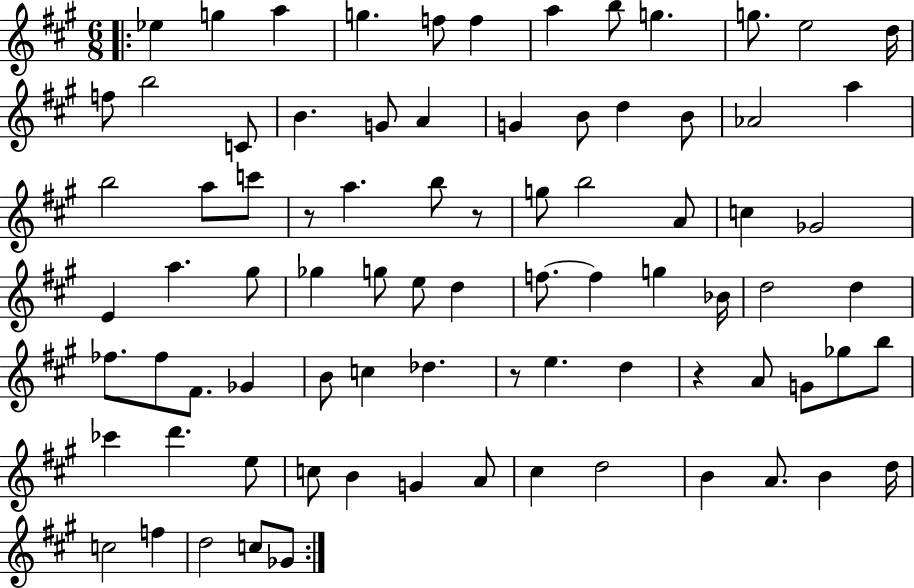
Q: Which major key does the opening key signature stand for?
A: A major